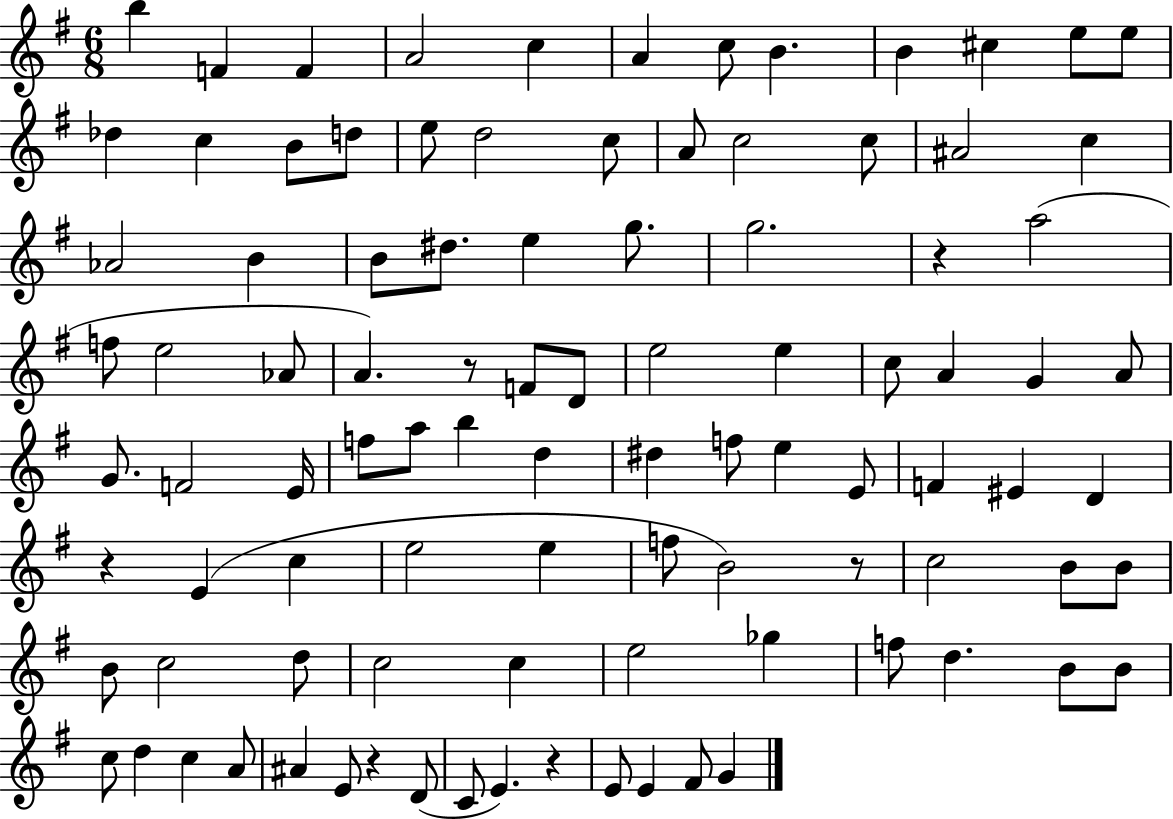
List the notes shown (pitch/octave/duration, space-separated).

B5/q F4/q F4/q A4/h C5/q A4/q C5/e B4/q. B4/q C#5/q E5/e E5/e Db5/q C5/q B4/e D5/e E5/e D5/h C5/e A4/e C5/h C5/e A#4/h C5/q Ab4/h B4/q B4/e D#5/e. E5/q G5/e. G5/h. R/q A5/h F5/e E5/h Ab4/e A4/q. R/e F4/e D4/e E5/h E5/q C5/e A4/q G4/q A4/e G4/e. F4/h E4/s F5/e A5/e B5/q D5/q D#5/q F5/e E5/q E4/e F4/q E#4/q D4/q R/q E4/q C5/q E5/h E5/q F5/e B4/h R/e C5/h B4/e B4/e B4/e C5/h D5/e C5/h C5/q E5/h Gb5/q F5/e D5/q. B4/e B4/e C5/e D5/q C5/q A4/e A#4/q E4/e R/q D4/e C4/e E4/q. R/q E4/e E4/q F#4/e G4/q